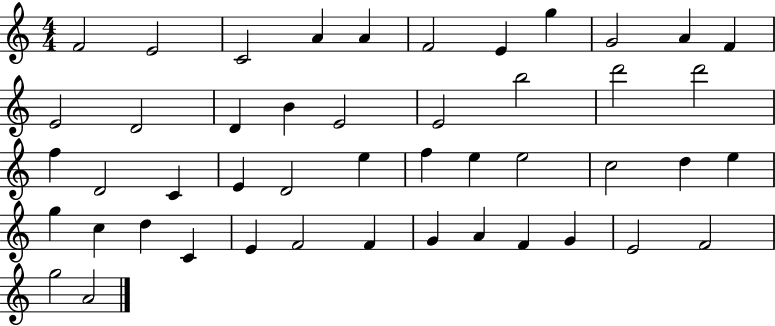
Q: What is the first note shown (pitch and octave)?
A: F4